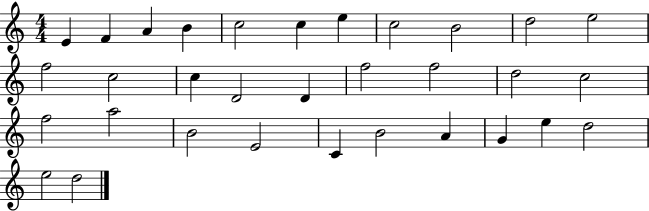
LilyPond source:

{
  \clef treble
  \numericTimeSignature
  \time 4/4
  \key c \major
  e'4 f'4 a'4 b'4 | c''2 c''4 e''4 | c''2 b'2 | d''2 e''2 | \break f''2 c''2 | c''4 d'2 d'4 | f''2 f''2 | d''2 c''2 | \break f''2 a''2 | b'2 e'2 | c'4 b'2 a'4 | g'4 e''4 d''2 | \break e''2 d''2 | \bar "|."
}